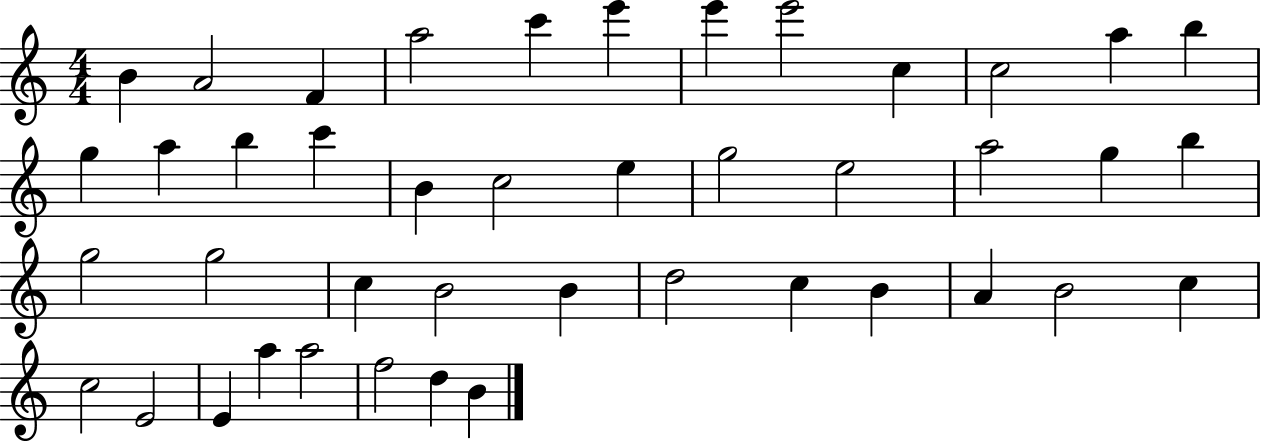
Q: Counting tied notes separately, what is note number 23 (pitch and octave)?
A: G5